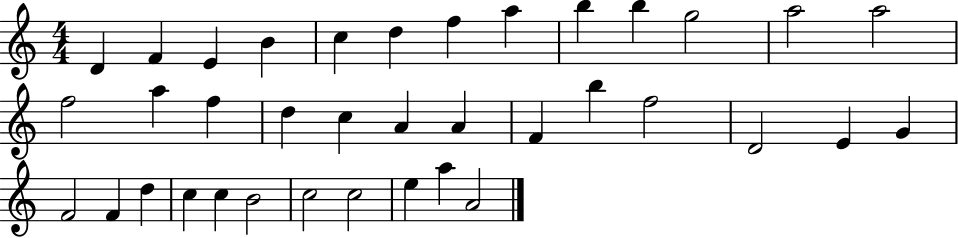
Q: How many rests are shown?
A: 0